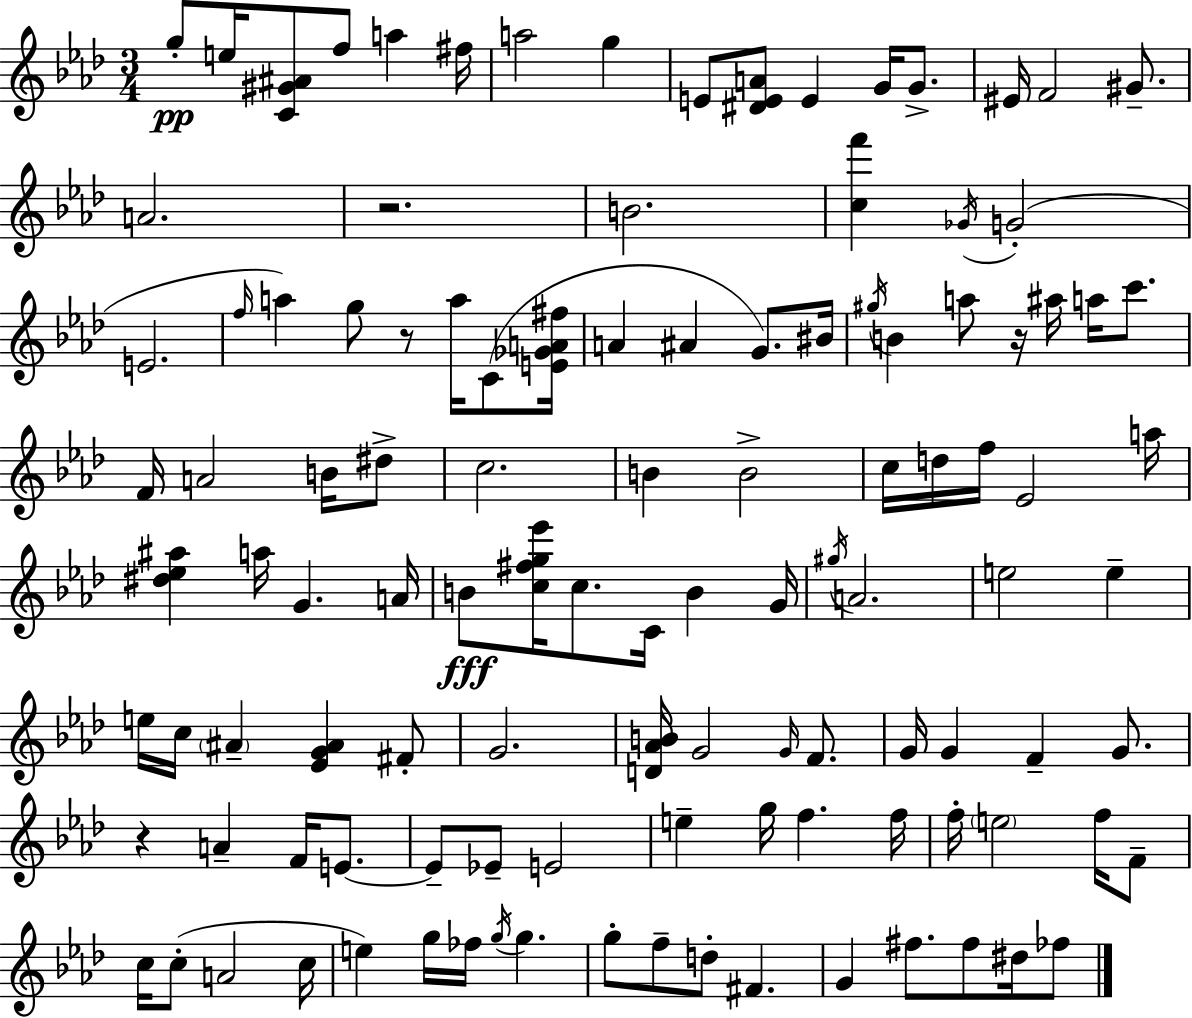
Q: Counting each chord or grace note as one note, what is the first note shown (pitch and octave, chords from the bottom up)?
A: G5